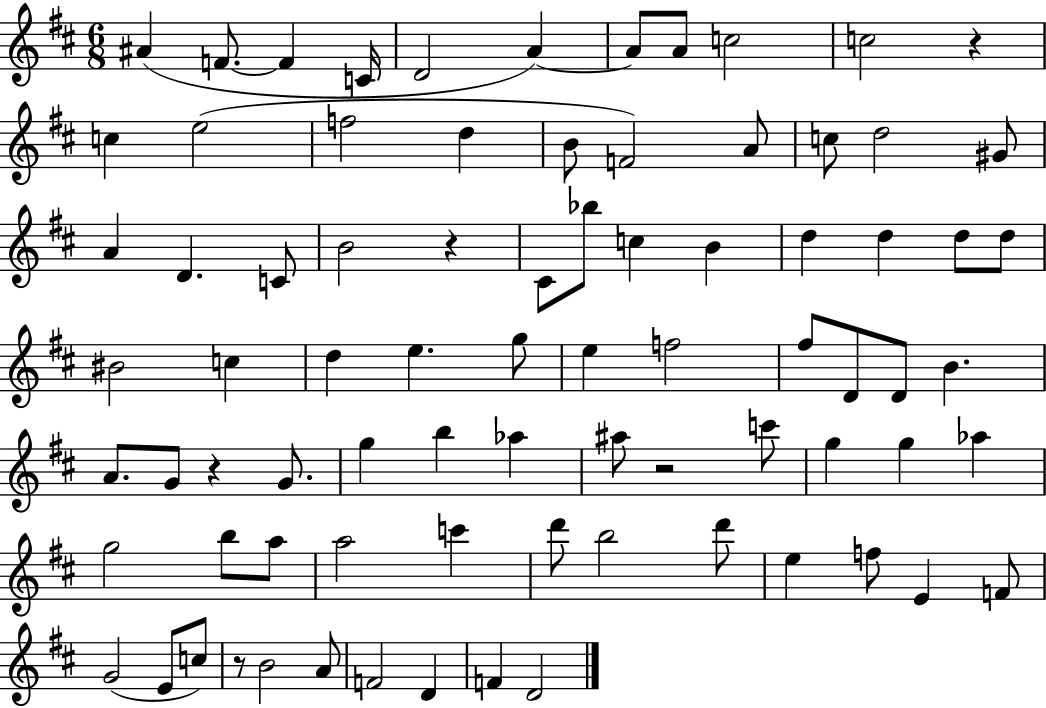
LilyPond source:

{
  \clef treble
  \numericTimeSignature
  \time 6/8
  \key d \major
  ais'4( f'8.~ f'4 c'16 | d'2 a'4~) | a'8 a'8 c''2 | c''2 r4 | \break c''4 e''2( | f''2 d''4 | b'8 f'2) a'8 | c''8 d''2 gis'8 | \break a'4 d'4. c'8 | b'2 r4 | cis'8 bes''8 c''4 b'4 | d''4 d''4 d''8 d''8 | \break bis'2 c''4 | d''4 e''4. g''8 | e''4 f''2 | fis''8 d'8 d'8 b'4. | \break a'8. g'8 r4 g'8. | g''4 b''4 aes''4 | ais''8 r2 c'''8 | g''4 g''4 aes''4 | \break g''2 b''8 a''8 | a''2 c'''4 | d'''8 b''2 d'''8 | e''4 f''8 e'4 f'8 | \break g'2( e'8 c''8) | r8 b'2 a'8 | f'2 d'4 | f'4 d'2 | \break \bar "|."
}